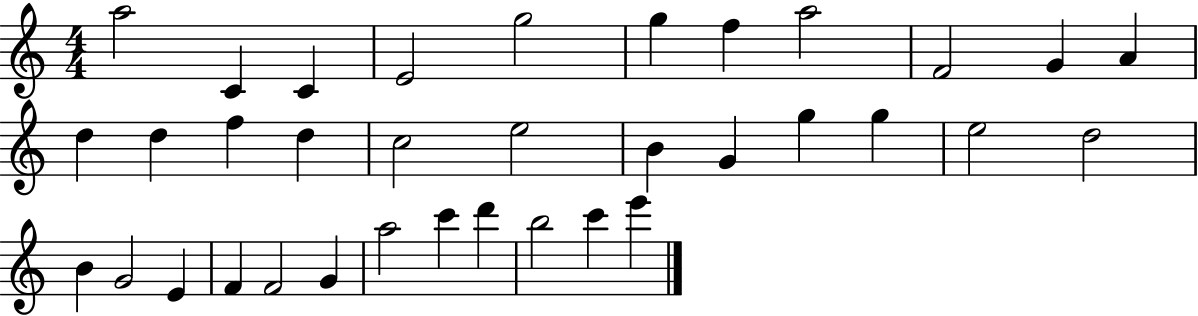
X:1
T:
M:4/4
L:1/8
K:C
a4 C2 C2 | E4 g4 | g2 f2 a4 | F4 G2 A2 |
d2 d2 f2 d2 | c4 e4 | B2 G2 g2 g2 | e4 d4 |
B2 G4 E2 | F2 F4 G2 | a4 c'2 d'2 | b4 c'2 e'2 |]